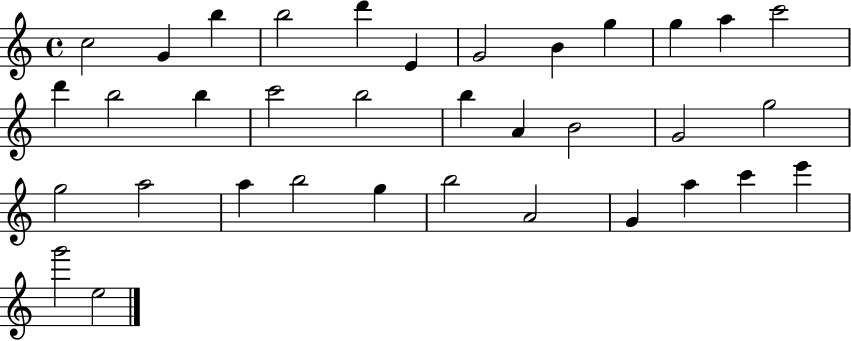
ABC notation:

X:1
T:
M:C
L:1/8
K:C
c4 G2 b2 | b4 d'2 E2 | G4 B2 g2 | g2 a2 c'4 |
d'2 b4 b2 | c'4 b4 | b2 A2 B4 | G4 g4 |
g4 a4 | a2 b4 g2 | b4 A4 | G2 a2 c'2 e'2 |
g'4 e4 |]